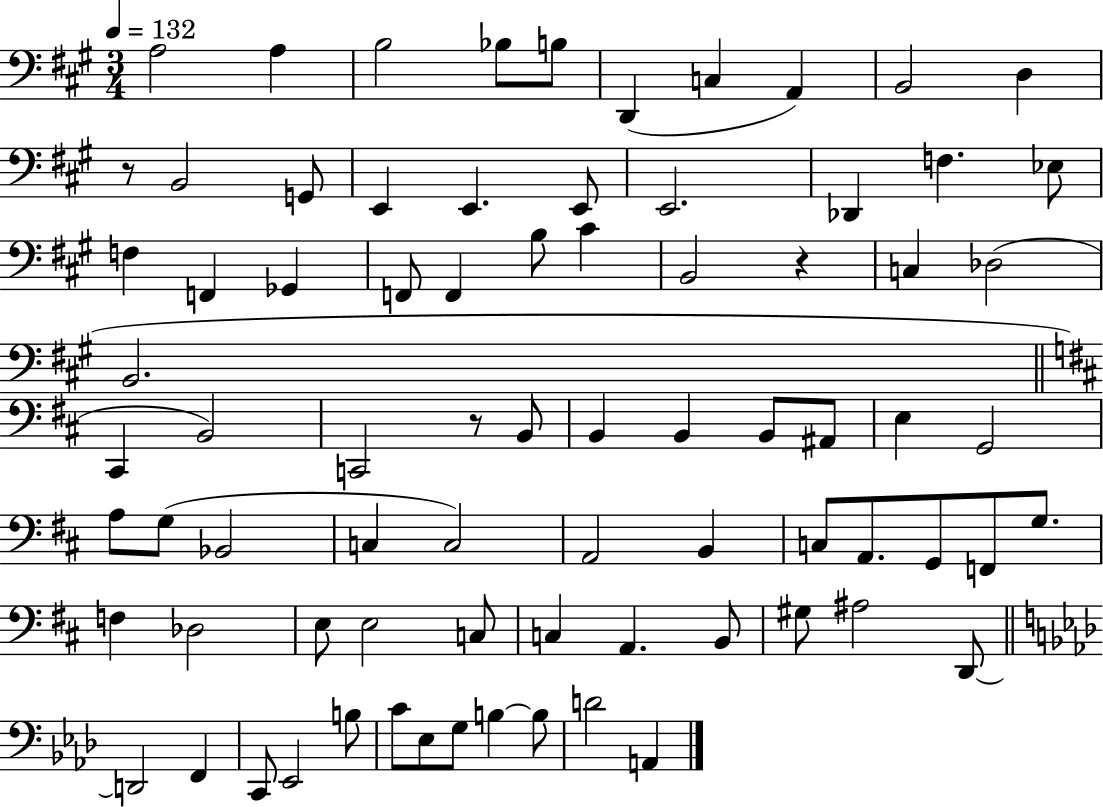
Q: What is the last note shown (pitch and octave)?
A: A2